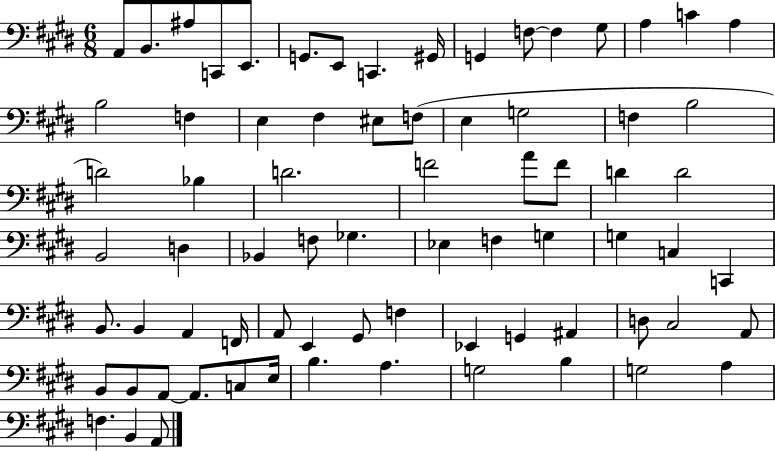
A2/e B2/e. A#3/e C2/e E2/e. G2/e. E2/e C2/q. G#2/s G2/q F3/e F3/q G#3/e A3/q C4/q A3/q B3/h F3/q E3/q F#3/q E#3/e F3/e E3/q G3/h F3/q B3/h D4/h Bb3/q D4/h. F4/h A4/e F4/e D4/q D4/h B2/h D3/q Bb2/q F3/e Gb3/q. Eb3/q F3/q G3/q G3/q C3/q C2/q B2/e. B2/q A2/q F2/s A2/e E2/q G#2/e F3/q Eb2/q G2/q A#2/q D3/e C#3/h A2/e B2/e B2/e A2/e A2/e. C3/e E3/s B3/q. A3/q. G3/h B3/q G3/h A3/q F3/q. B2/q A2/e